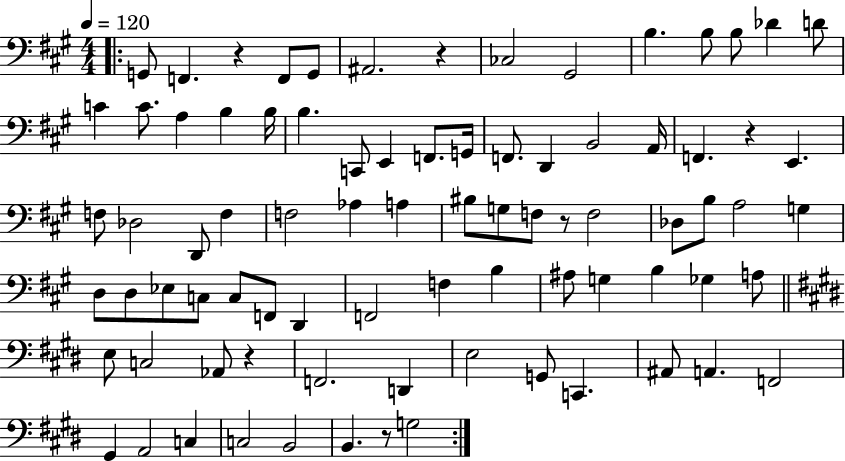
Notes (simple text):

G2/e F2/q. R/q F2/e G2/e A#2/h. R/q Cb3/h G#2/h B3/q. B3/e B3/e Db4/q D4/e C4/q C4/e. A3/q B3/q B3/s B3/q. C2/e E2/q F2/e. G2/s F2/e. D2/q B2/h A2/s F2/q. R/q E2/q. F3/e Db3/h D2/e F3/q F3/h Ab3/q A3/q B#3/e G3/e F3/e R/e F3/h Db3/e B3/e A3/h G3/q D3/e D3/e Eb3/e C3/e C3/e F2/e D2/q F2/h F3/q B3/q A#3/e G3/q B3/q Gb3/q A3/e E3/e C3/h Ab2/e R/q F2/h. D2/q E3/h G2/e C2/q. A#2/e A2/q. F2/h G#2/q A2/h C3/q C3/h B2/h B2/q. R/e G3/h